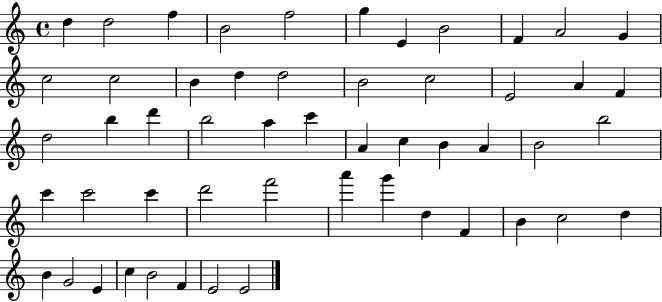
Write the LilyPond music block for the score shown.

{
  \clef treble
  \time 4/4
  \defaultTimeSignature
  \key c \major
  d''4 d''2 f''4 | b'2 f''2 | g''4 e'4 b'2 | f'4 a'2 g'4 | \break c''2 c''2 | b'4 d''4 d''2 | b'2 c''2 | e'2 a'4 f'4 | \break d''2 b''4 d'''4 | b''2 a''4 c'''4 | a'4 c''4 b'4 a'4 | b'2 b''2 | \break c'''4 c'''2 c'''4 | d'''2 f'''2 | a'''4 g'''4 d''4 f'4 | b'4 c''2 d''4 | \break b'4 g'2 e'4 | c''4 b'2 f'4 | e'2 e'2 | \bar "|."
}